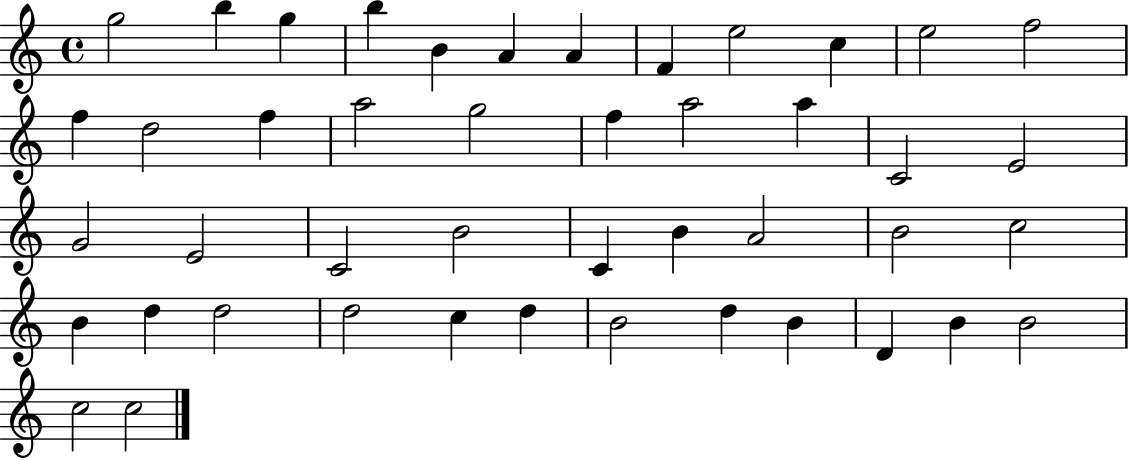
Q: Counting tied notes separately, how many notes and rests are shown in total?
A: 45